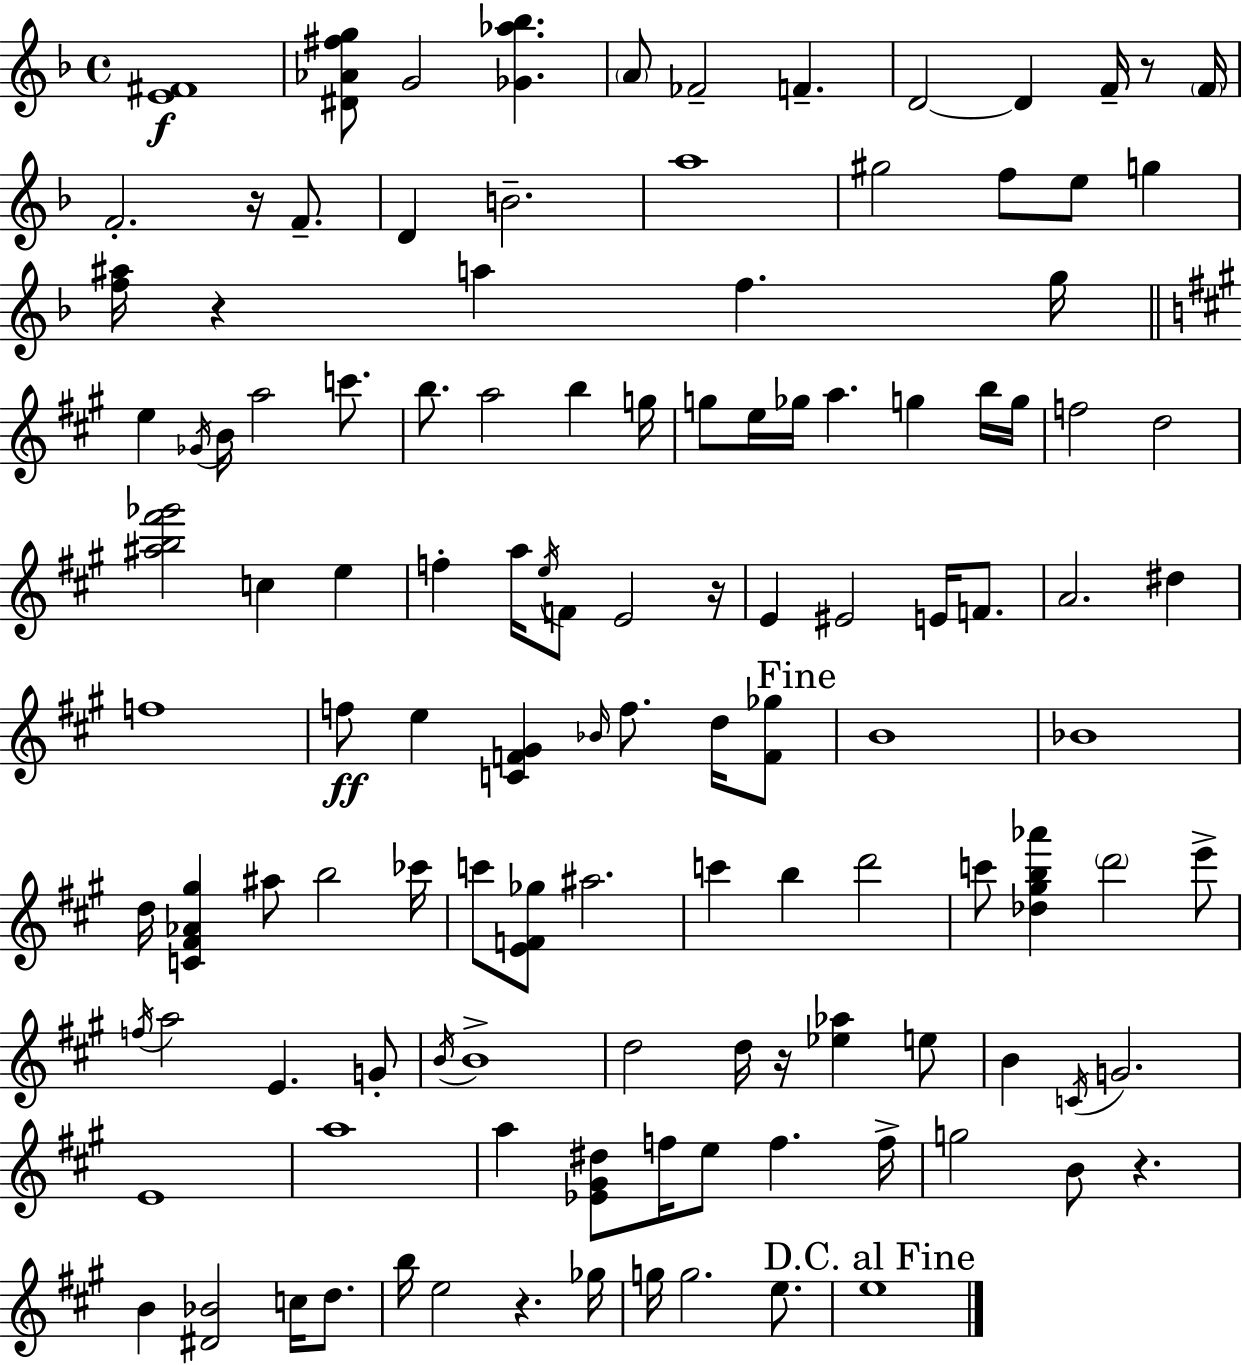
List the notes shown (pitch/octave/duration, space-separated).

[E4,F#4]/w [D#4,Ab4,F#5,G5]/e G4/h [Gb4,Ab5,Bb5]/q. A4/e Fb4/h F4/q. D4/h D4/q F4/s R/e F4/s F4/h. R/s F4/e. D4/q B4/h. A5/w G#5/h F5/e E5/e G5/q [F5,A#5]/s R/q A5/q F5/q. G5/s E5/q {Gb4/s} B4/s A5/h C6/e. B5/e. A5/h B5/q G5/s G5/e E5/s Gb5/s A5/q. G5/q B5/s G5/s F5/h D5/h [A#5,B5,F#6,Gb6]/h C5/q E5/q F5/q A5/s {E5/s} F4/e E4/h R/s E4/q E#4/h E4/s F4/e. A4/h. D#5/q F5/w F5/e E5/q [C4,F4,G#4]/q {Bb4/s} F5/e. D5/s [F4,Gb5]/e B4/w Bb4/w D5/s [C4,F#4,Ab4,G#5]/q A#5/e B5/h Cb6/s C6/e [E4,F4,Gb5]/e A#5/h. C6/q B5/q D6/h C6/e [Db5,G#5,B5,Ab6]/q D6/h E6/e {F5/s} A5/h E4/q. G4/e {B4/s} B4/w D5/h D5/s R/s [Eb5,Ab5]/q E5/e B4/q {C4/s} G4/h. E4/w A5/w A5/q [Eb4,G#4,D#5]/e F5/s E5/e F5/q. F5/s G5/h B4/e R/q. B4/q [D#4,Bb4]/h C5/s D5/e. B5/s E5/h R/q. Gb5/s G5/s G5/h. E5/e. E5/w